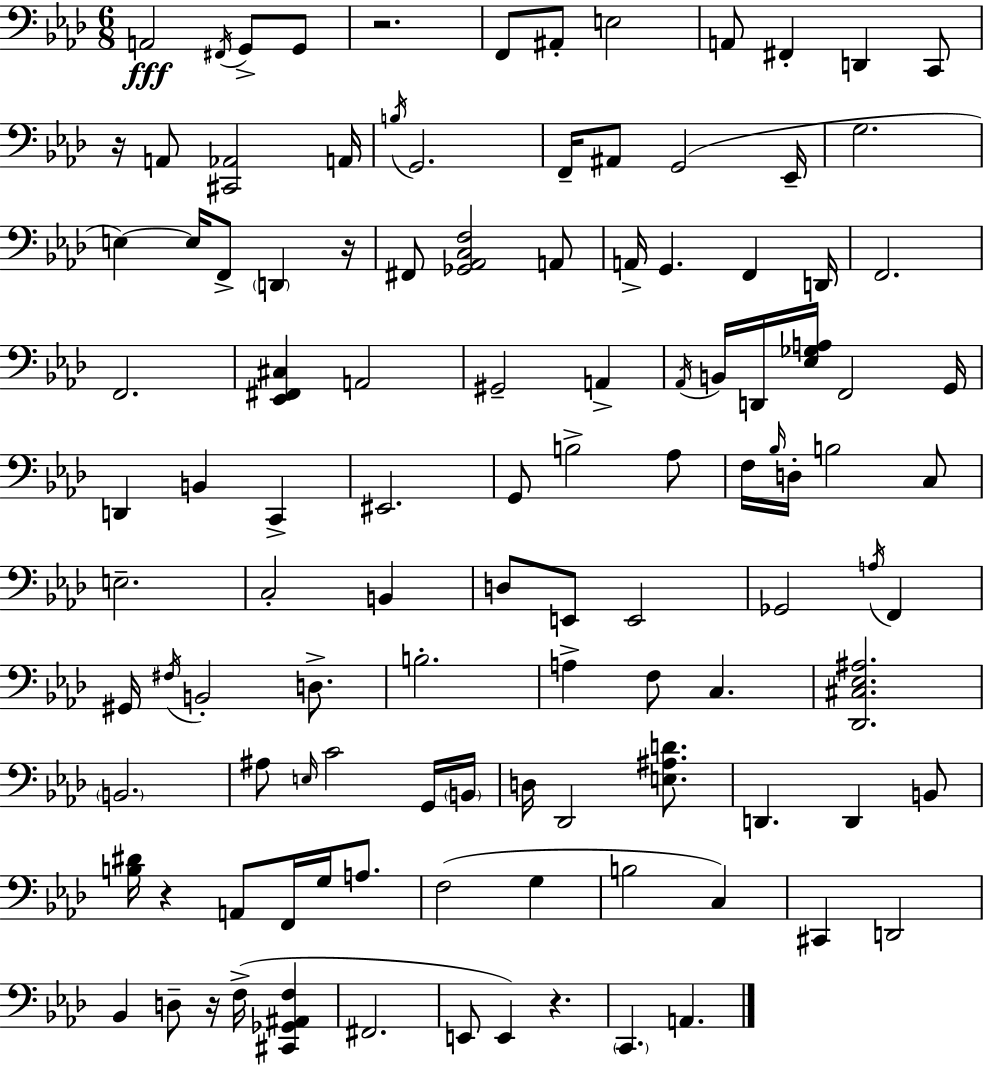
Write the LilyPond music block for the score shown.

{
  \clef bass
  \numericTimeSignature
  \time 6/8
  \key aes \major
  a,2\fff \acciaccatura { fis,16 } g,8-> g,8 | r2. | f,8 ais,8-. e2 | a,8 fis,4-. d,4 c,8 | \break r16 a,8 <cis, aes,>2 a,16 | \acciaccatura { b16 } g,2. | f,16-- ais,8 g,2( ees,16-- | g2. | \break e4~) e16 f,8-> \parenthesize d,4 r16 | fis,8 <ges, aes, c f>2 a,8 | a,16-> g,4. f,4 d,16 | f,2. | \break f,2. | <ees, fis, cis>4 a,2 | gis,2-- a,4-> | \acciaccatura { aes,16 } b,16 d,16 <ees ges a>16 f,2 g,16 | \break d,4 b,4 c,4-> | eis,2. | g,8 b2-> aes8 | f16 \grace { bes16 } d16-. b2 c8 | \break e2.-- | c2-. b,4 | d8 e,8 e,2 | ges,2 \acciaccatura { a16 } f,4 | \break gis,16 \acciaccatura { fis16 } b,2-. d8.-> | b2.-. | a4-> f8 c4. | <des, cis ees ais>2. | \break \parenthesize b,2. | ais8 \grace { e16 } c'2 g,16 \parenthesize b,16 | d16 des,2 <e ais d'>8. | d,4. d,4 b,8 | \break <b dis'>16 r4 a,8 f,16 g16 a8. | f2( g4 | b2 c4) | cis,4 d,2 | \break bes,4 d8-- r16 f16->( <cis, ges, ais, f>4 | fis,2. | e,8 e,4) r4. | \parenthesize c,4. a,4. | \break \bar "|."
}